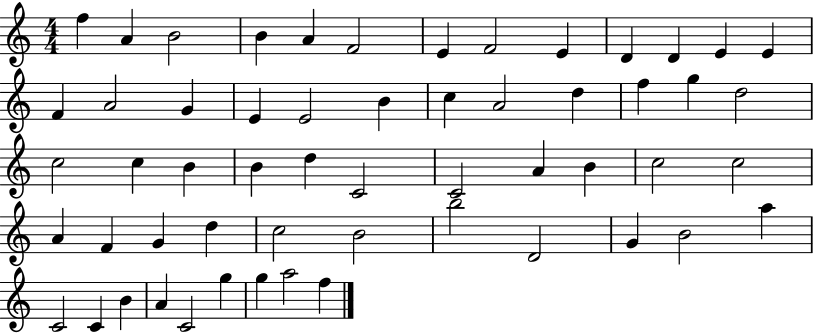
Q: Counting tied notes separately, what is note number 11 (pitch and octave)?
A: D4